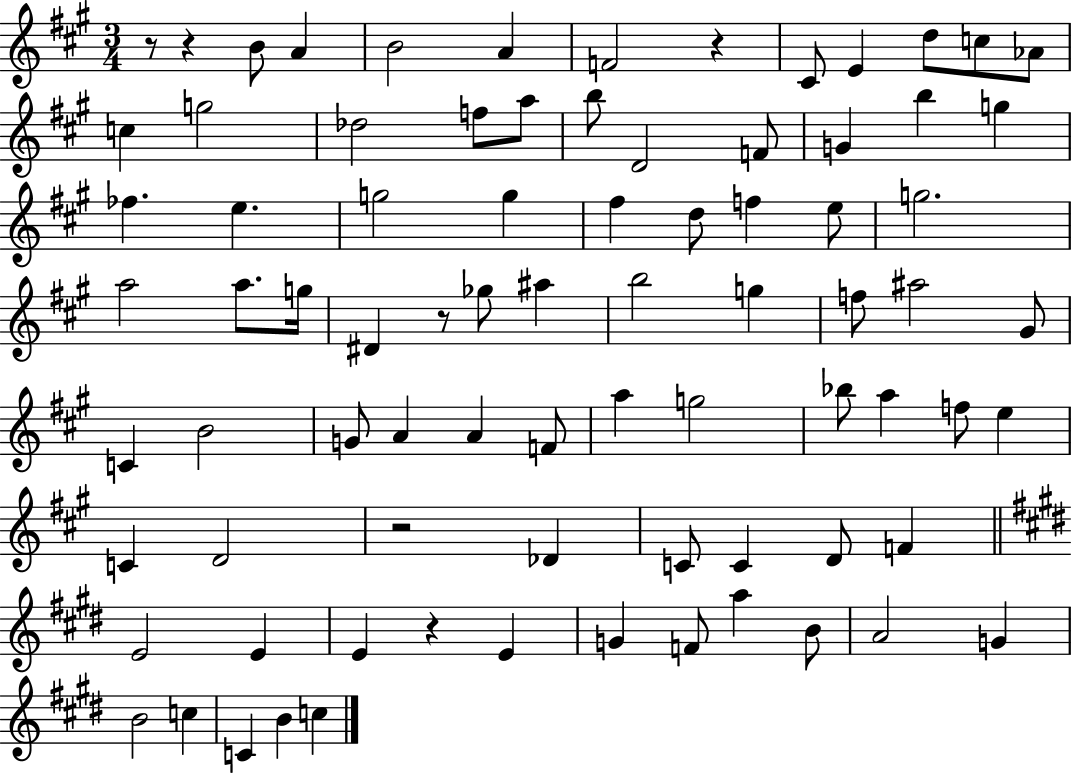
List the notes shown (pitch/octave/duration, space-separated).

R/e R/q B4/e A4/q B4/h A4/q F4/h R/q C#4/e E4/q D5/e C5/e Ab4/e C5/q G5/h Db5/h F5/e A5/e B5/e D4/h F4/e G4/q B5/q G5/q Fb5/q. E5/q. G5/h G5/q F#5/q D5/e F5/q E5/e G5/h. A5/h A5/e. G5/s D#4/q R/e Gb5/e A#5/q B5/h G5/q F5/e A#5/h G#4/e C4/q B4/h G4/e A4/q A4/q F4/e A5/q G5/h Bb5/e A5/q F5/e E5/q C4/q D4/h R/h Db4/q C4/e C4/q D4/e F4/q E4/h E4/q E4/q R/q E4/q G4/q F4/e A5/q B4/e A4/h G4/q B4/h C5/q C4/q B4/q C5/q